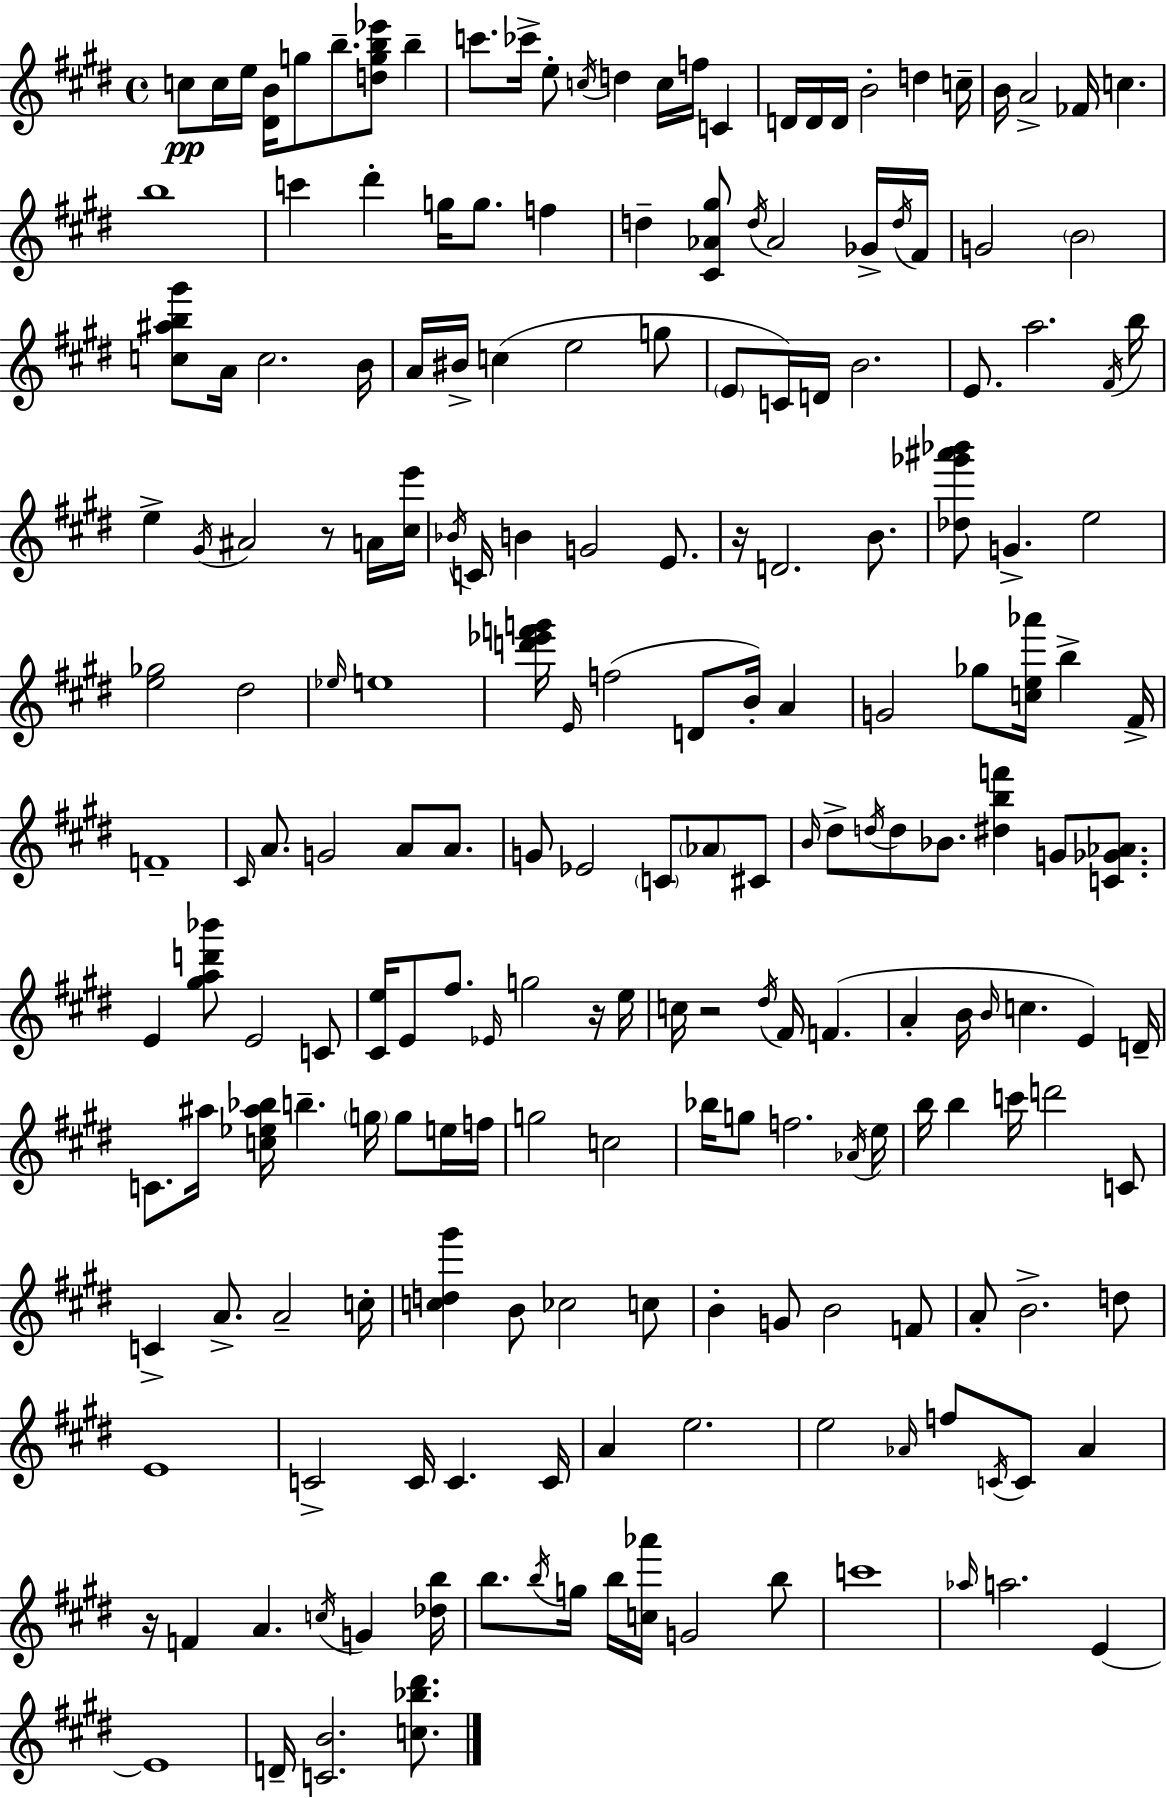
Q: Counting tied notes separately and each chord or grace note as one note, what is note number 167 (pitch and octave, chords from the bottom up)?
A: C4